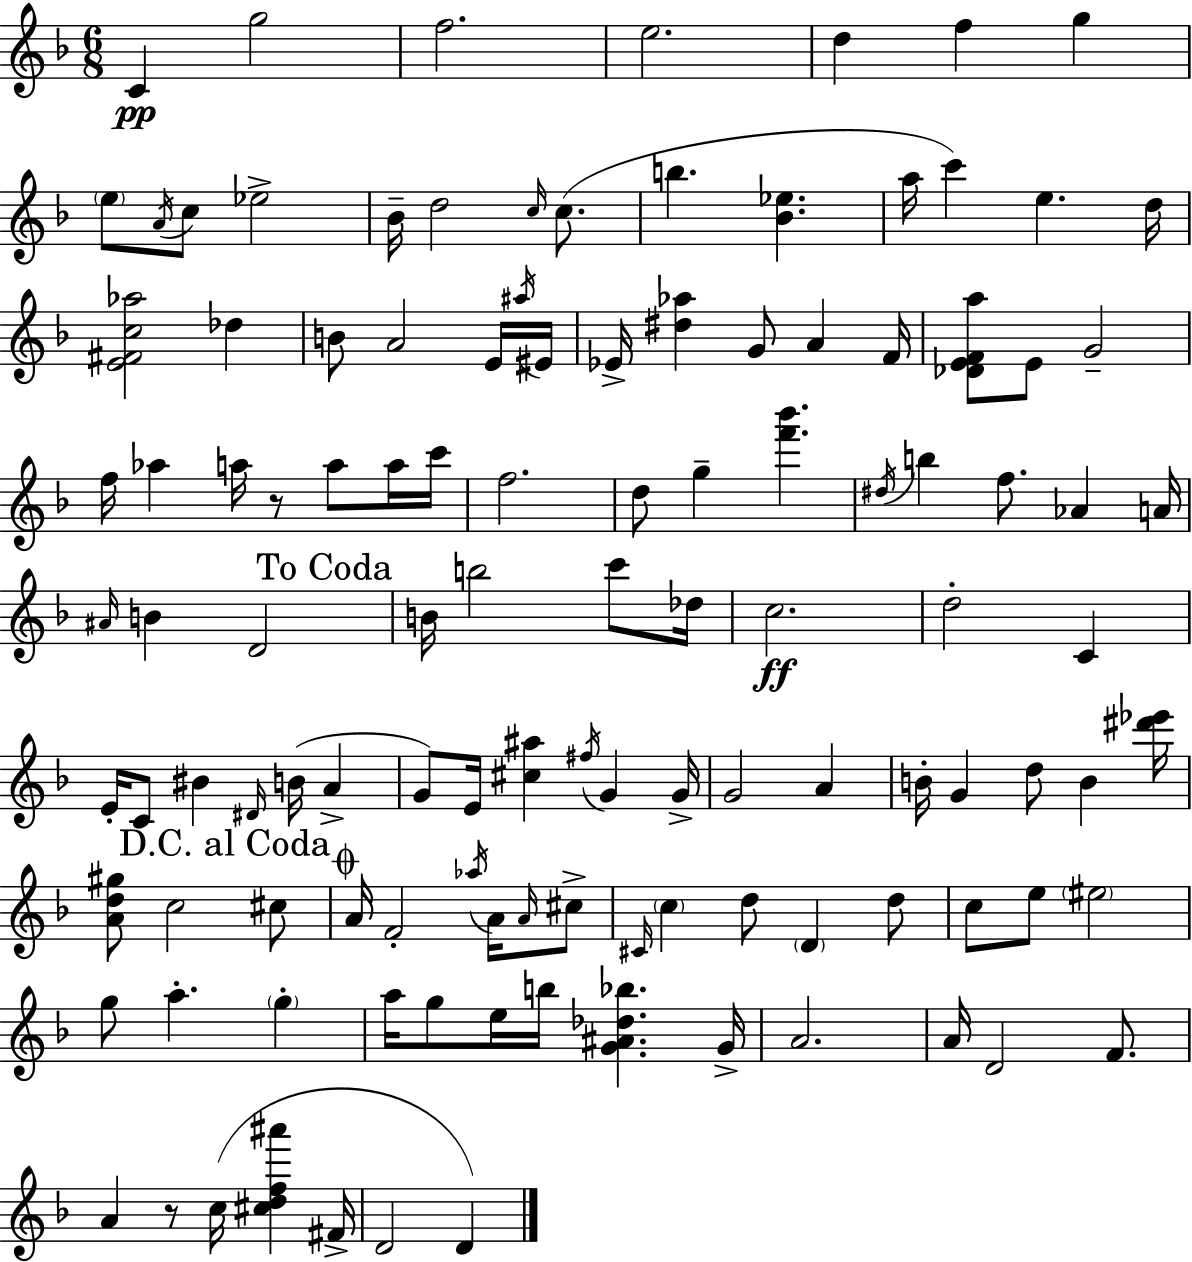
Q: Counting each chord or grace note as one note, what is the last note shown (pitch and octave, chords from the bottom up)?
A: D4